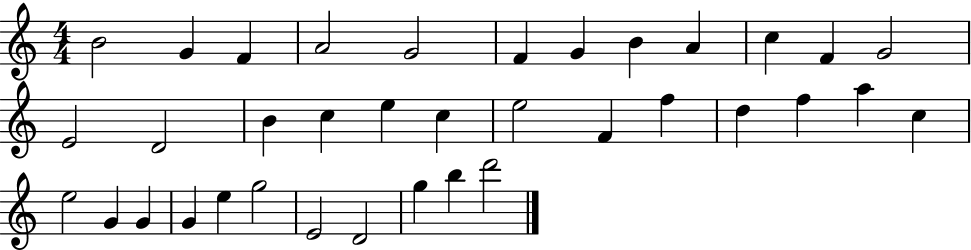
X:1
T:
M:4/4
L:1/8
K:C
B4 G2 F2 | A4 G4 | F2 G2 B2 A2 | c2 F2 G4 |
E4 D4 | B2 c2 e2 c2 | e4 F2 f2 | d2 f2 a2 c2 |
e4 G2 G2 | G2 e2 g4 | E4 D4 | g2 b2 d'4 |]